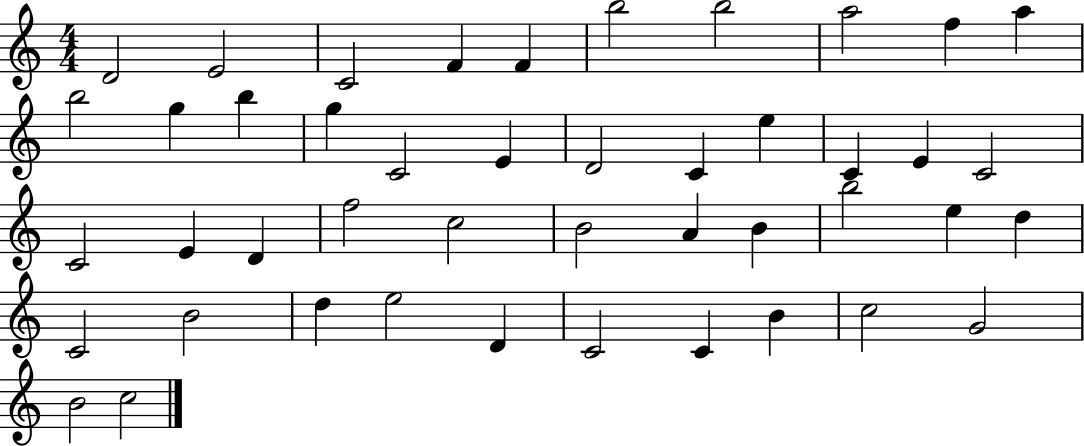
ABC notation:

X:1
T:
M:4/4
L:1/8
K:C
D4 E4 | C4 F2 F2 | b4 b4 | a4 f2 a2 |
b4 g2 b2 | g2 C4 E2 | D4 C2 e2 | C2 E2 C4 |
C4 E2 D2 | f4 c4 | B4 A2 B2 | b4 e2 d2 |
C4 B4 | d2 e4 D2 | C4 C2 B2 | c4 G4 |
B4 c4 |]